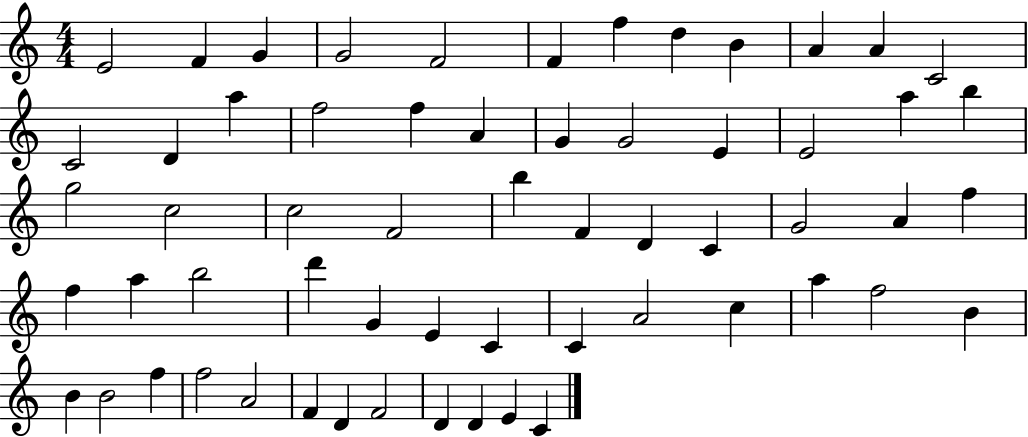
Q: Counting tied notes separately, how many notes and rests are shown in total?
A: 60